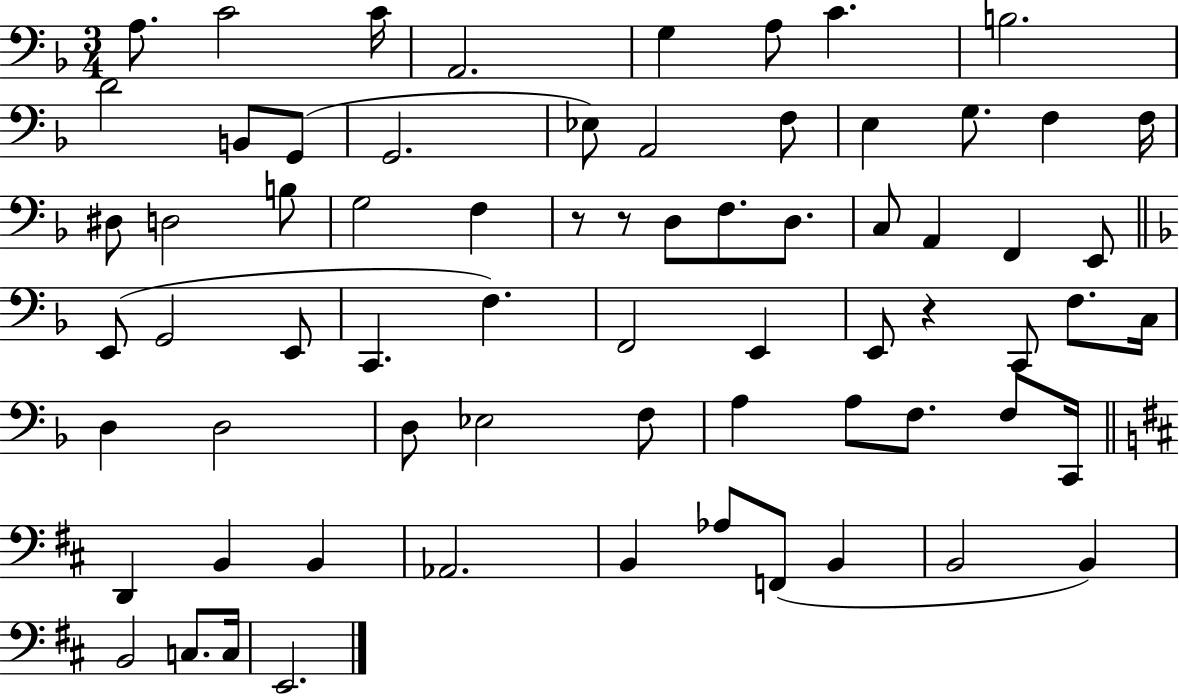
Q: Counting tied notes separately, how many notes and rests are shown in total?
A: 69